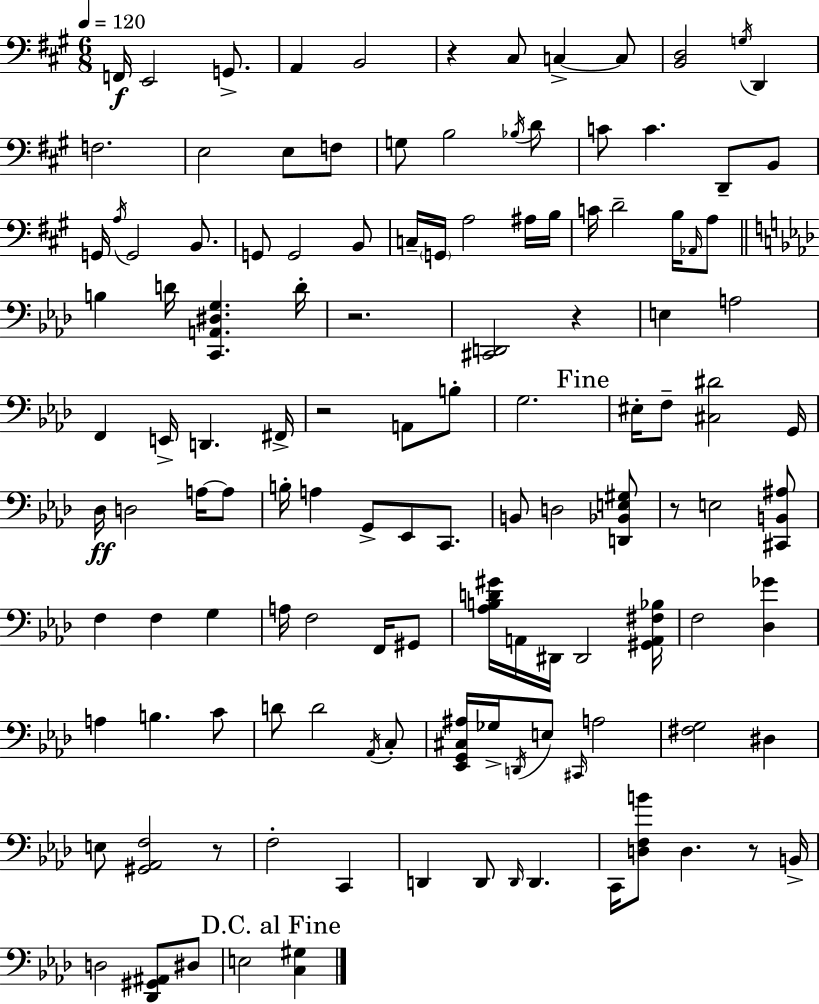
{
  \clef bass
  \numericTimeSignature
  \time 6/8
  \key a \major
  \tempo 4 = 120
  f,16\f e,2 g,8.-> | a,4 b,2 | r4 cis8 c4->~ c8 | <b, d>2 \acciaccatura { g16 } d,4 | \break f2. | e2 e8 f8 | g8 b2 \acciaccatura { bes16 } d'8 | c'8 c'4. d,8-- b,8 | \break g,16 \acciaccatura { a16 } g,2 b,8. | g,8 g,2 b,8 | c16-- \parenthesize g,16 a2 ais16 b16 | c'16 d'2-- b16 \grace { aes,16 } a8 | \break \bar "||" \break \key aes \major b4 d'16 <c, a, dis g>4. d'16-. | r2. | <cis, d,>2 r4 | e4 a2 | \break f,4 e,16-> d,4. fis,16-> | r2 a,8 b8-. | g2. | \once \override Score.RehearsalMark.break-visibility = #begin-of-line-invisible \once \override Score.RehearsalMark.self-alignment-X = #RIGHT \mark "Fine" eis16-. f8-- <cis dis'>2 g,16 | \break des16\ff d2 a16~ a8 | b16-. a4 g,8-> ees,8 c,8. | b,8 d2 <d, bes, e gis>8 | r8 e2 <cis, b, ais>8 | \break f4 f4 g4 | a16 f2 f,16 gis,8 | <aes b d' gis'>16 a,16 dis,16 dis,2 <gis, a, fis bes>16 | f2 <des ges'>4 | \break a4 b4. c'8 | d'8 d'2 \acciaccatura { aes,16 } c8-. | <ees, g, cis ais>16 ges16-> \acciaccatura { d,16 } e8 \grace { cis,16 } a2 | <fis g>2 dis4 | \break e8 <gis, aes, f>2 r8 | f2-. c,4 | d,4 d,8 \grace { d,16 } d,4. | c,16 <d f b'>8 d4. r8 b,16-> | \break d2 <des, gis, ais,>8 dis8 | e2 <c gis>4 | \once \override Score.RehearsalMark.break-visibility = #begin-of-line-invisible \once \override Score.RehearsalMark.self-alignment-X = #RIGHT \mark "D.C. al Fine" \bar "|."
}